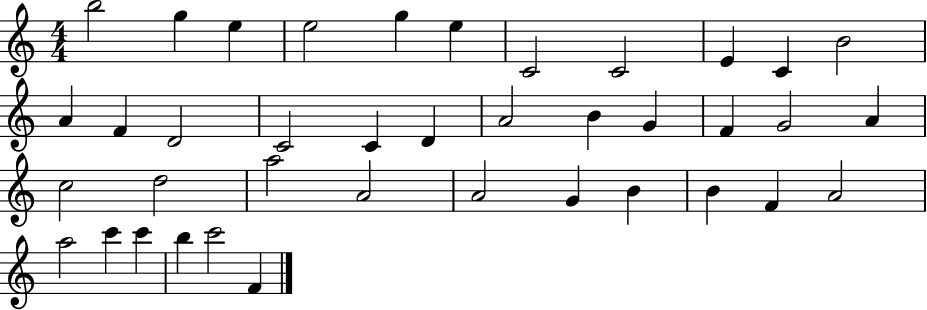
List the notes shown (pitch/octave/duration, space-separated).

B5/h G5/q E5/q E5/h G5/q E5/q C4/h C4/h E4/q C4/q B4/h A4/q F4/q D4/h C4/h C4/q D4/q A4/h B4/q G4/q F4/q G4/h A4/q C5/h D5/h A5/h A4/h A4/h G4/q B4/q B4/q F4/q A4/h A5/h C6/q C6/q B5/q C6/h F4/q